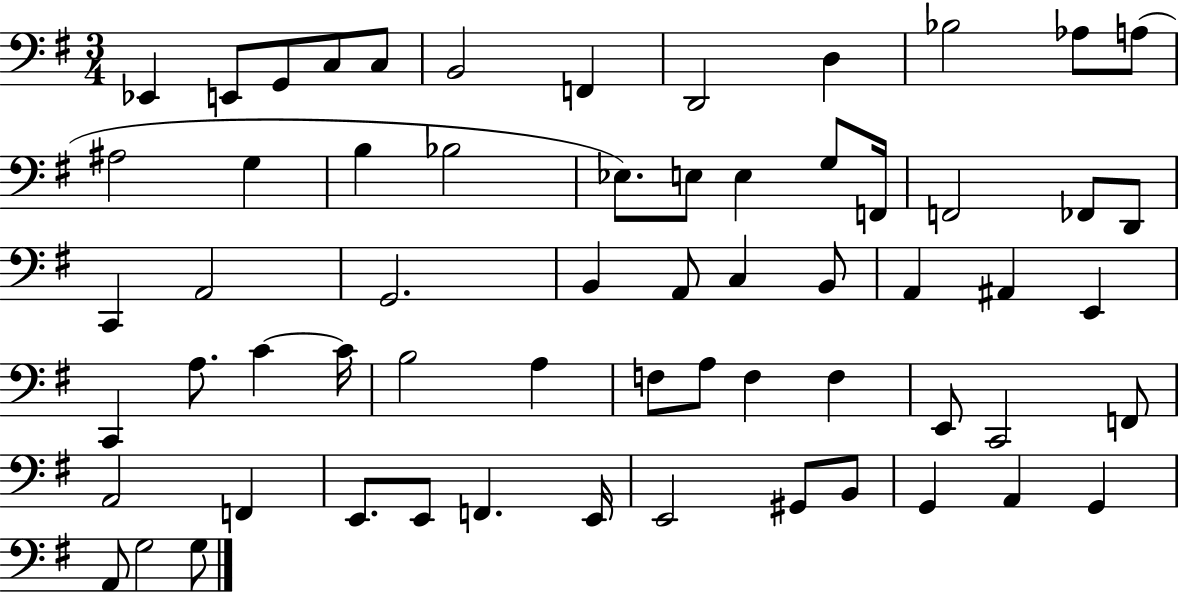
{
  \clef bass
  \numericTimeSignature
  \time 3/4
  \key g \major
  ees,4 e,8 g,8 c8 c8 | b,2 f,4 | d,2 d4 | bes2 aes8 a8( | \break ais2 g4 | b4 bes2 | ees8.) e8 e4 g8 f,16 | f,2 fes,8 d,8 | \break c,4 a,2 | g,2. | b,4 a,8 c4 b,8 | a,4 ais,4 e,4 | \break c,4 a8. c'4~ c'16 | b2 a4 | f8 a8 f4 f4 | e,8 c,2 f,8 | \break a,2 f,4 | e,8. e,8 f,4. e,16 | e,2 gis,8 b,8 | g,4 a,4 g,4 | \break a,8 g2 g8 | \bar "|."
}